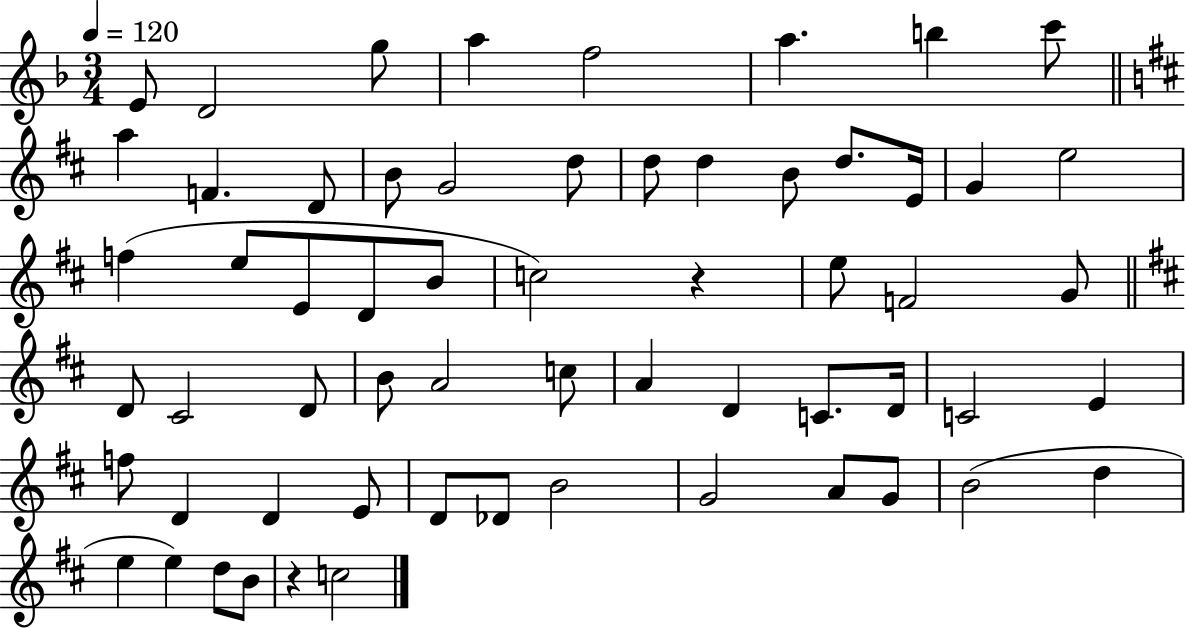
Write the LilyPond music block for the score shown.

{
  \clef treble
  \numericTimeSignature
  \time 3/4
  \key f \major
  \tempo 4 = 120
  e'8 d'2 g''8 | a''4 f''2 | a''4. b''4 c'''8 | \bar "||" \break \key d \major a''4 f'4. d'8 | b'8 g'2 d''8 | d''8 d''4 b'8 d''8. e'16 | g'4 e''2 | \break f''4( e''8 e'8 d'8 b'8 | c''2) r4 | e''8 f'2 g'8 | \bar "||" \break \key d \major d'8 cis'2 d'8 | b'8 a'2 c''8 | a'4 d'4 c'8. d'16 | c'2 e'4 | \break f''8 d'4 d'4 e'8 | d'8 des'8 b'2 | g'2 a'8 g'8 | b'2( d''4 | \break e''4 e''4) d''8 b'8 | r4 c''2 | \bar "|."
}